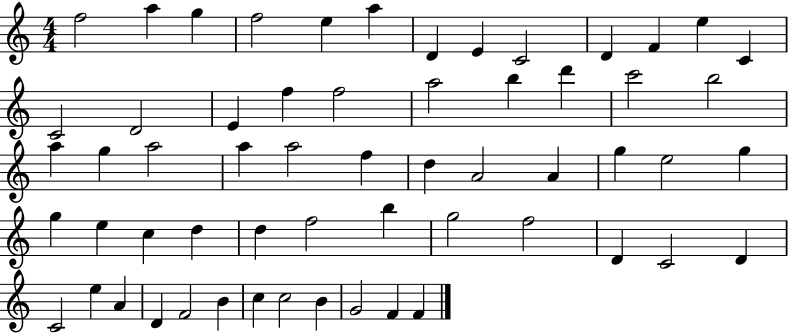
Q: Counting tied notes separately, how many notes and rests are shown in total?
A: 59